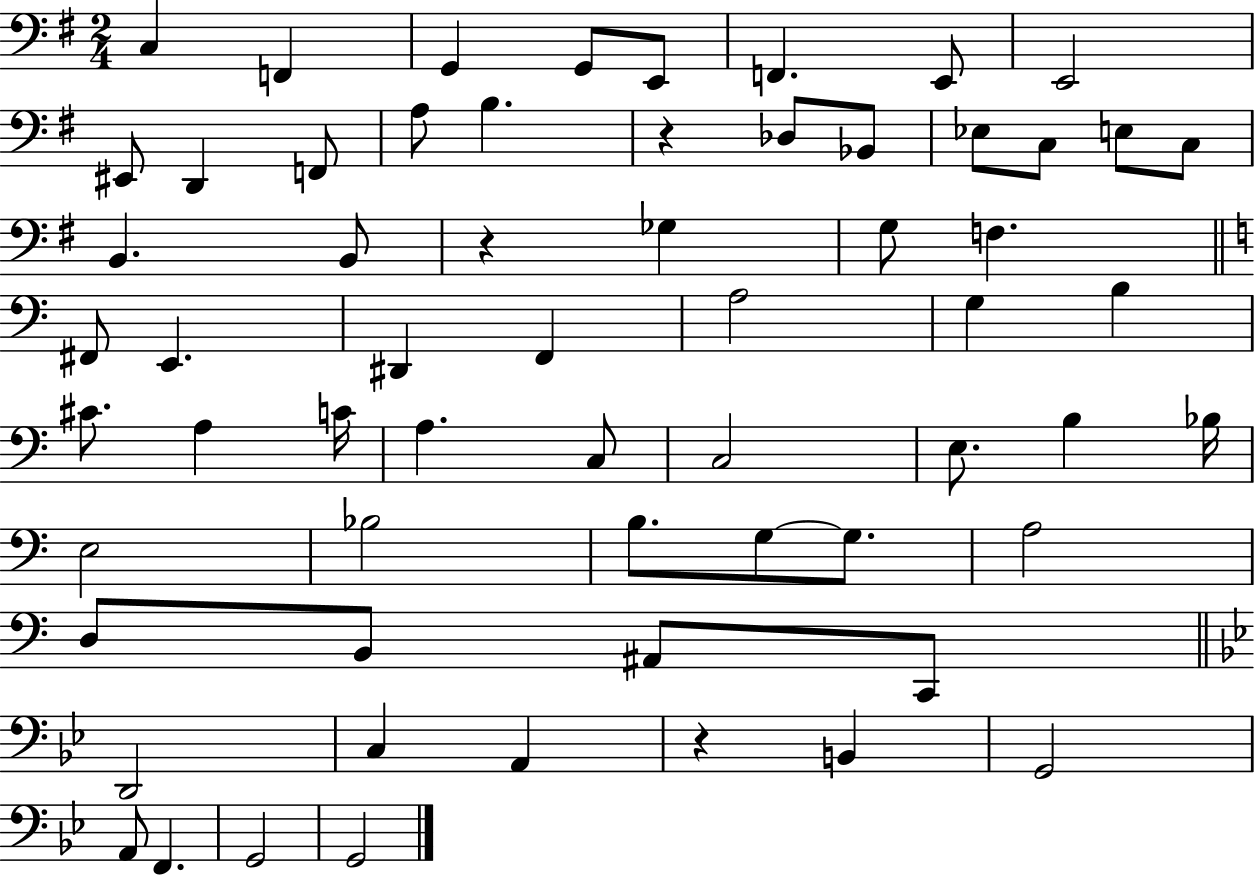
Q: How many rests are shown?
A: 3